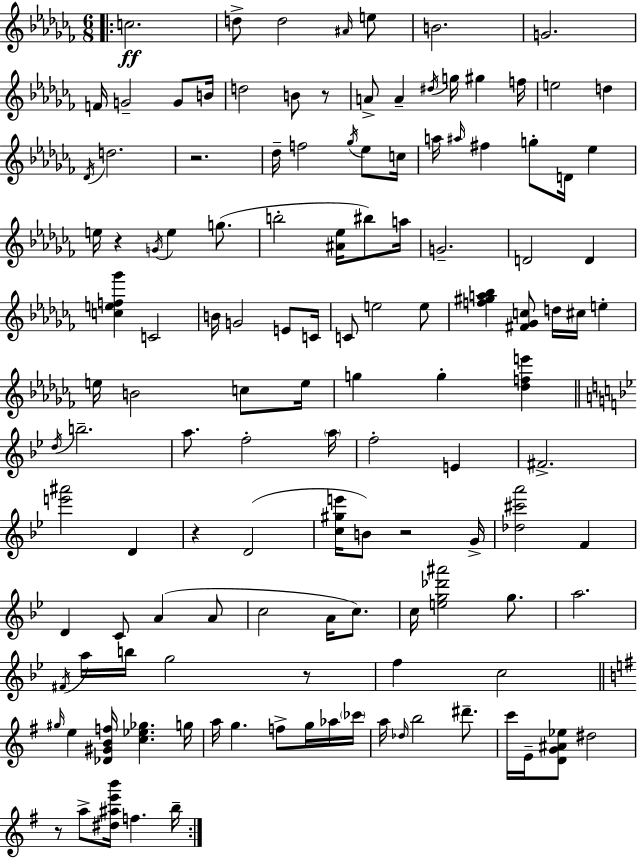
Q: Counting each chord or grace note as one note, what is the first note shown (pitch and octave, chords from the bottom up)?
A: C5